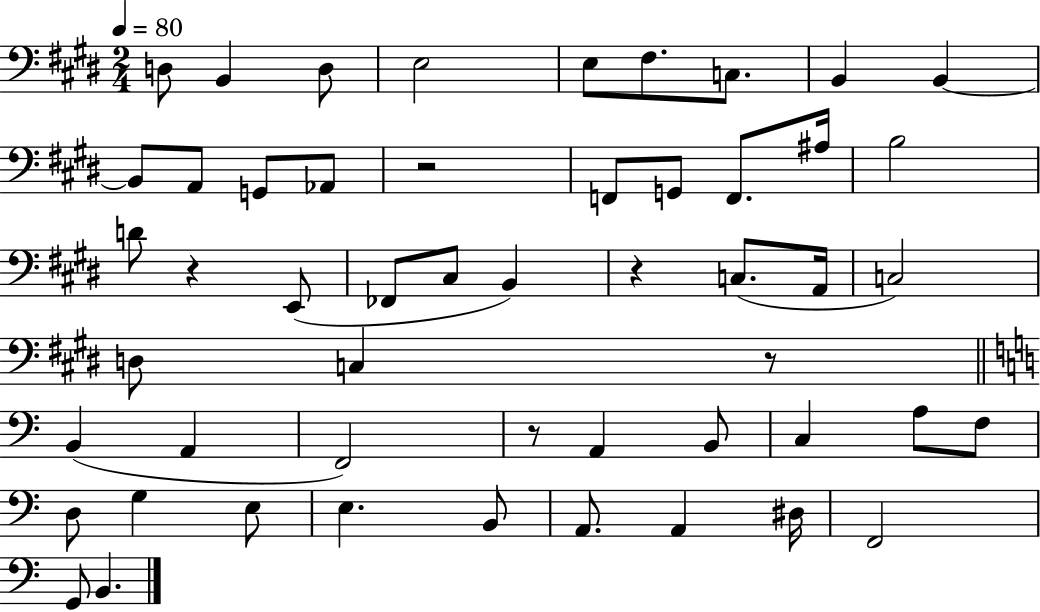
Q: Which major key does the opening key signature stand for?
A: E major